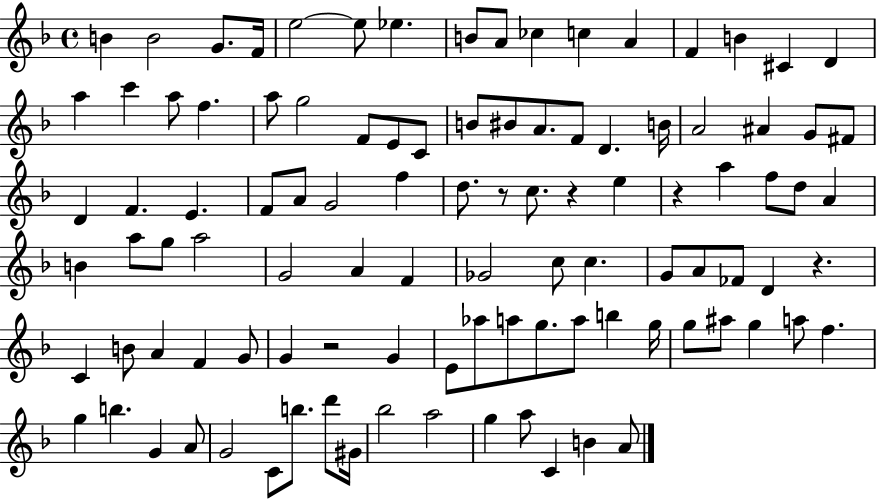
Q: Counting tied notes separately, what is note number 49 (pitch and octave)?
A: A4